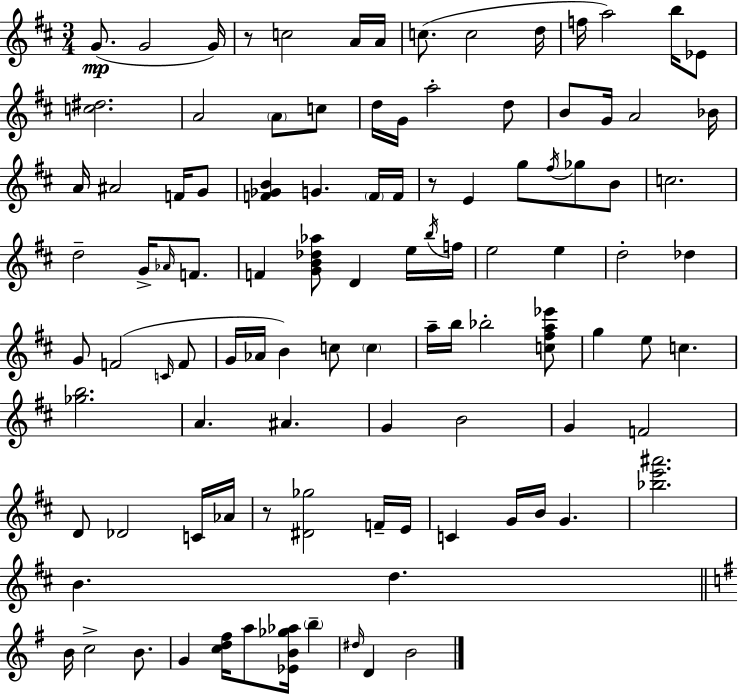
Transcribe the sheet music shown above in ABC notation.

X:1
T:
M:3/4
L:1/8
K:D
(!mp!G3/2 G4 G/2) | z =c4 A/2 A/2 | (=c3/2 =c4 d/2 | =f/2 a4) b/2 _E |
[=c^d]6 | A4 A =c | d/2 G/2 .a4 d | B G/2 A4 _B/2 |
A/2 ^A4 =F/2 G | [=F_GB]2 =G3 =F/2 =F/2 | z E2 g {/f/2} _g B | =c6 |
!tenuto!d4 !accent!G/2 {_A/2} =F3/2 | =F2 [GB_d_a] =D2 e/2 {/b/2} =f/2 | e4 e2 | .d4 _d2 |
G (=F4 {=C/2} =F | G/2 _A/2 B2) =c =c2 | !tenuto!a/2 b/2 ._b4 [=cfa_e'] | g2 e =c3 |
[_gb]6 | A3 ^A3 | G2 B4 | G2 =F4 |
D _D4 =C/2 _A/2 | z [^D_g]4 !tenuto!=F/2 E/2 | =C2 G/2 B/2 G3 | [_be'^a']6 |
B3 d3 ||
K:Em
B/2 !accent!c4 B3/2 | G2 [cdf]/2 a [_EB_g_a]/2 !tenuto!b2 | {^d/2} =D2 B4 |]